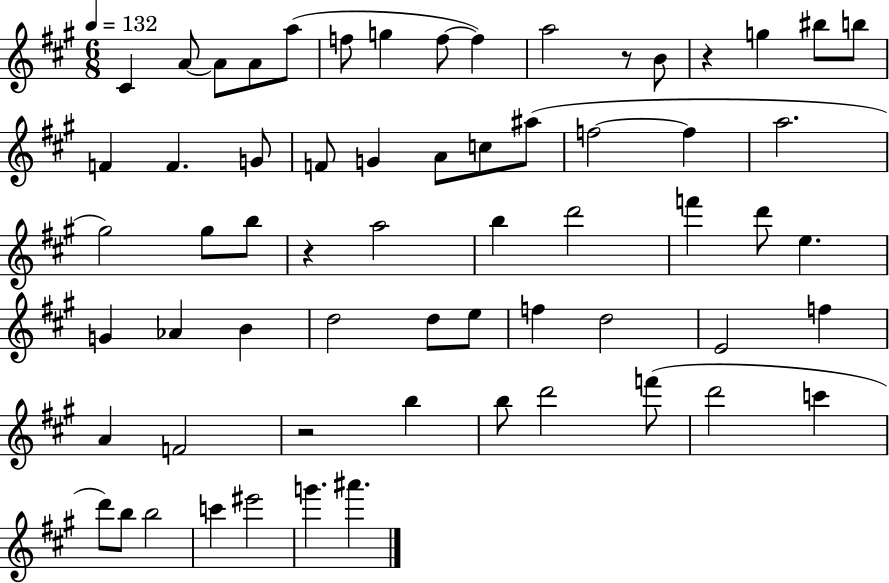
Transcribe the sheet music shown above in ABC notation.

X:1
T:
M:6/8
L:1/8
Q:1/4=132
K:A
C2 A- A A (a | =f =g2 =f- =f2) | a4 z B | z2 =g2 ^b =b |
=F2 =F3 =G | =F =G2 A =c (^a | =f4- =f2 | a6 |
g4) g b | z2 a4 | b2 d'4 | =f'2 d' e3 |
=G2 _A2 B2 | d4 d e | =f2 d4 | E4 =f2 |
A2 =F4 | z4 b2 | b d'4 (=f' | d'4 =c'2 |
d') b b4 | =c'2 ^e'4 | =g'3 ^a'3 |]